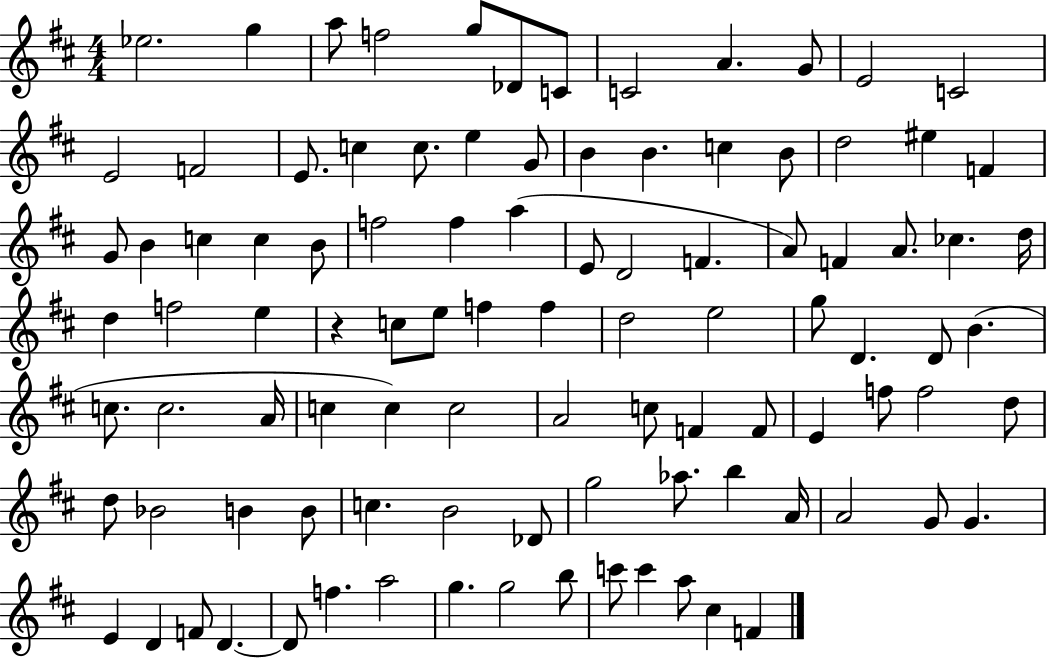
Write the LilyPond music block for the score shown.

{
  \clef treble
  \numericTimeSignature
  \time 4/4
  \key d \major
  ees''2. g''4 | a''8 f''2 g''8 des'8 c'8 | c'2 a'4. g'8 | e'2 c'2 | \break e'2 f'2 | e'8. c''4 c''8. e''4 g'8 | b'4 b'4. c''4 b'8 | d''2 eis''4 f'4 | \break g'8 b'4 c''4 c''4 b'8 | f''2 f''4 a''4( | e'8 d'2 f'4. | a'8) f'4 a'8. ces''4. d''16 | \break d''4 f''2 e''4 | r4 c''8 e''8 f''4 f''4 | d''2 e''2 | g''8 d'4. d'8 b'4.( | \break c''8. c''2. a'16 | c''4 c''4) c''2 | a'2 c''8 f'4 f'8 | e'4 f''8 f''2 d''8 | \break d''8 bes'2 b'4 b'8 | c''4. b'2 des'8 | g''2 aes''8. b''4 a'16 | a'2 g'8 g'4. | \break e'4 d'4 f'8 d'4.~ | d'8 f''4. a''2 | g''4. g''2 b''8 | c'''8 c'''4 a''8 cis''4 f'4 | \break \bar "|."
}